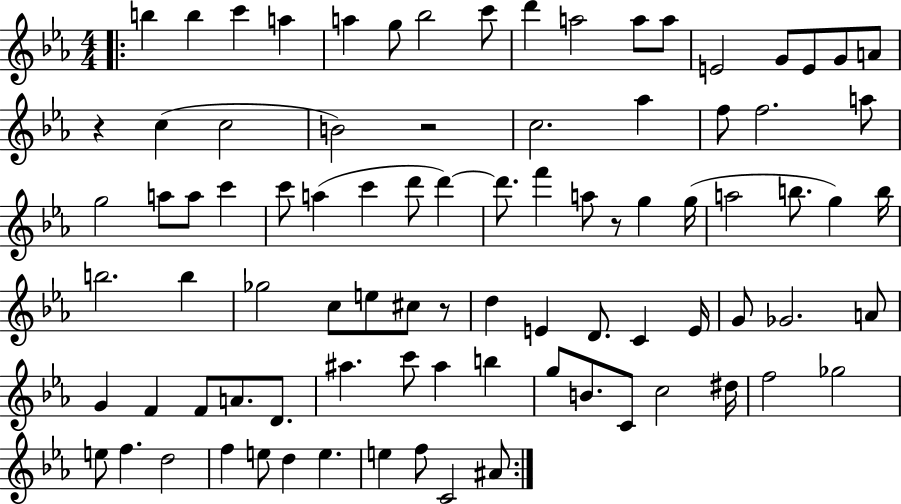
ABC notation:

X:1
T:
M:4/4
L:1/8
K:Eb
|: =b2 =b2 c'2 =a2 | =a2 g b4 c' | d'2 =a4 =a =a | =E4 G =E G =A |
z2 (c2 c4 | =B4) z4 | c6 a2 | f f6 =a |
g4 =a =a c'2 | c' (=a2 c'2 d' d'2-) | d'3/2 f'2 =a z g2 (g/2 | =a4 =b3/2 g2) =b/2 |
=b6 =b2 | _g4 c =e ^c z | d2 =E2 D3/2 C2 =E/2 | G _G6 =A |
G2 F2 F =A3/2 D3/2 | ^a3 c' ^a2 =b2 | g =B3/2 C c4 ^d/2 | f4 _g4 |
=e f3 d4 | f2 =e d2 =e3 | =e2 f C4 ^A :|